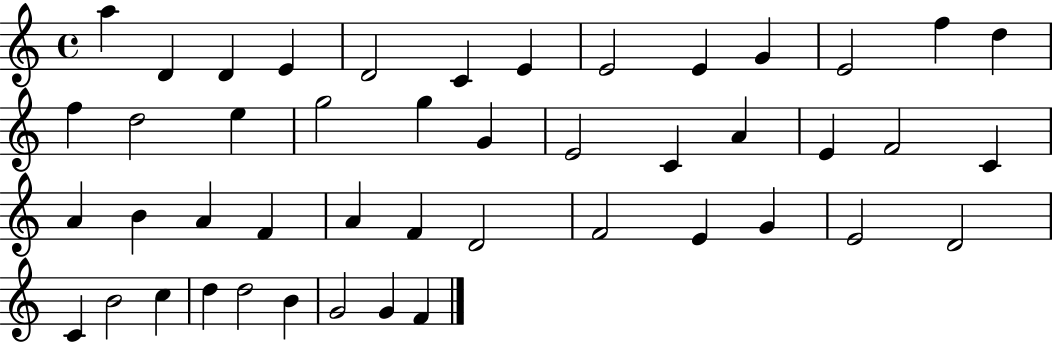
A5/q D4/q D4/q E4/q D4/h C4/q E4/q E4/h E4/q G4/q E4/h F5/q D5/q F5/q D5/h E5/q G5/h G5/q G4/q E4/h C4/q A4/q E4/q F4/h C4/q A4/q B4/q A4/q F4/q A4/q F4/q D4/h F4/h E4/q G4/q E4/h D4/h C4/q B4/h C5/q D5/q D5/h B4/q G4/h G4/q F4/q